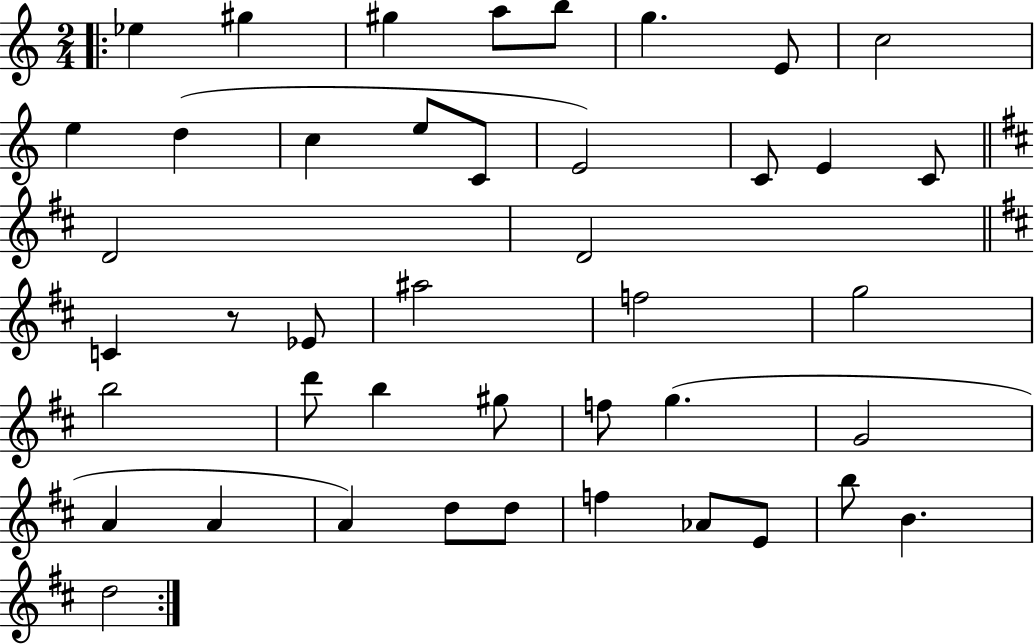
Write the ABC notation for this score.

X:1
T:
M:2/4
L:1/8
K:C
|: _e2 ^g2 | ^g2 a b | g3 E | c4 |
e2 (d2 | c2 e C | E4) | C E2 C ||
K:Bm
D4 | D4 ||
K:D
=C2 z _E | ^a4 | =f4 | g4 |
b4 | d' b2 ^g | =f (g3 | G4 |
A2 A2 | A2) d d | =f2 _A E | b B3 |
d4 :|